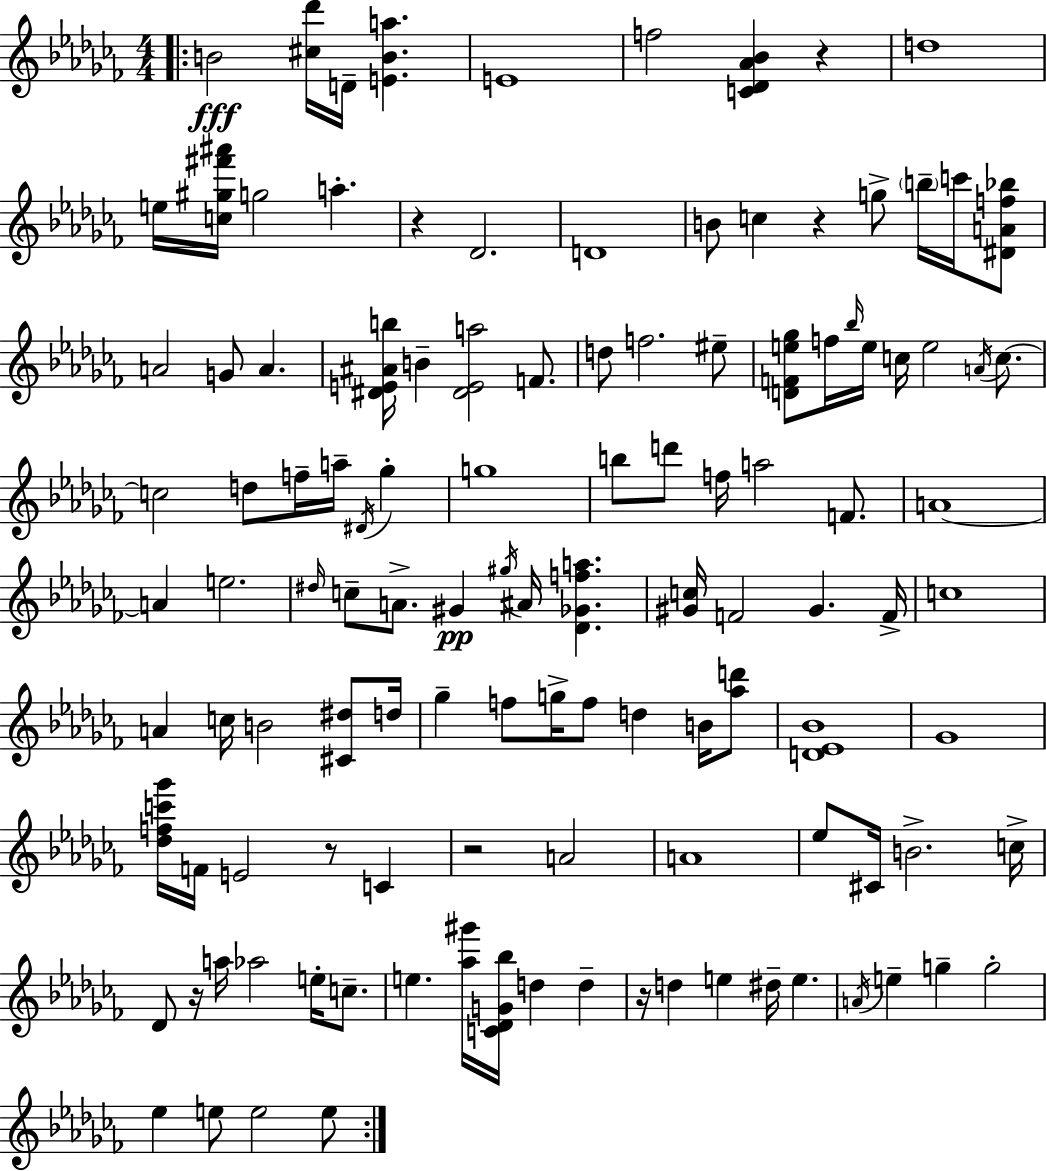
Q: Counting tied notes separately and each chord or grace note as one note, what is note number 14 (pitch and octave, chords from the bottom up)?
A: D4